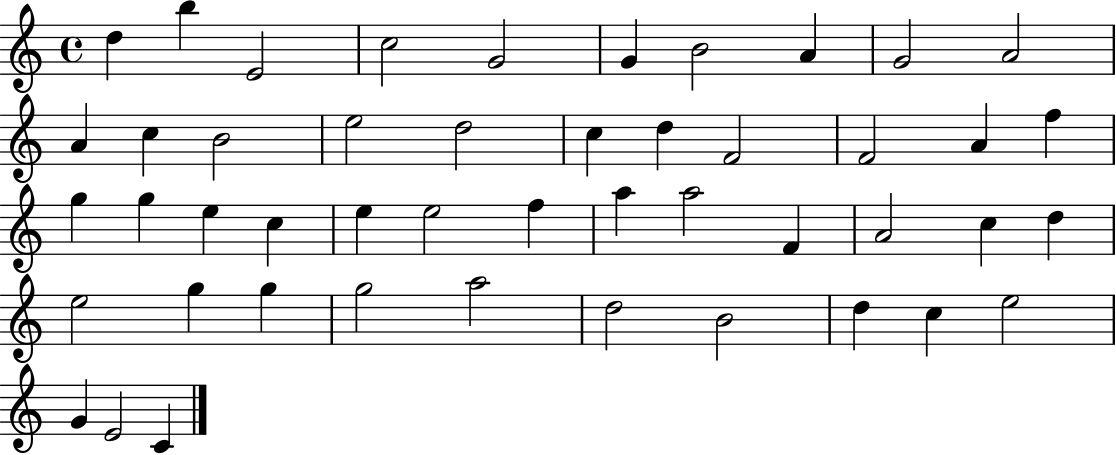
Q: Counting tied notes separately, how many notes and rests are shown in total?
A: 47